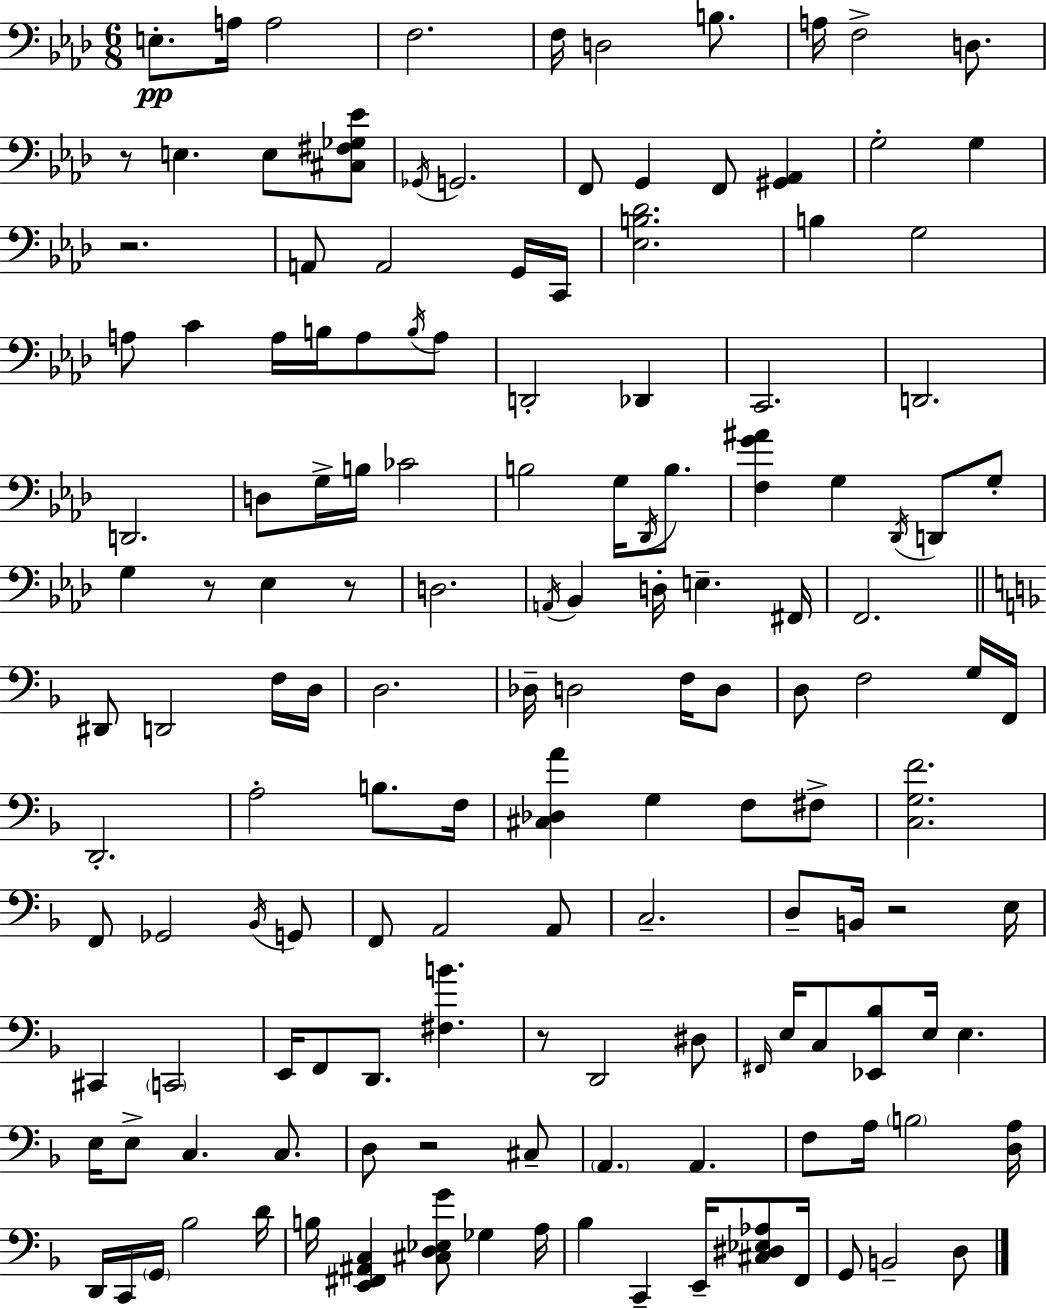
{
  \clef bass
  \numericTimeSignature
  \time 6/8
  \key aes \major
  e8.-.\pp a16 a2 | f2. | f16 d2 b8. | a16 f2-> d8. | \break r8 e4. e8 <cis fis ges ees'>8 | \acciaccatura { ges,16 } g,2. | f,8 g,4 f,8 <gis, aes,>4 | g2-. g4 | \break r2. | a,8 a,2 g,16 c,16 | <ees b des'>2. | b4 g2 | \break a8 c'4 a16 b16 a8 \acciaccatura { b16 } a8 | d,2-. des,4 | c,2. | d,2. | \break d,2. | d8 g16-> b16 ces'2 | b2 g16 \acciaccatura { des,16 } b8. | <f g' ais'>4 g4 \acciaccatura { des,16 } d,8 g8-. | \break g4 r8 ees4 r8 | d2. | \acciaccatura { a,16 } bes,4 d16-. e4.-- fis,16 | f,2. | \break \bar "||" \break \key d \minor dis,8 d,2 f16 d16 | d2. | des16-- d2 f16 d8 | d8 f2 g16 f,16 | \break d,2.-. | a2-. b8. f16 | <cis des a'>4 g4 f8 fis8-> | <c g f'>2. | \break f,8 ges,2 \acciaccatura { bes,16 } g,8 | f,8 a,2 a,8 | c2.-- | d8-- b,16 r2 e16 | \break cis,4 \parenthesize c,2 | e,16 f,8 d,8. <fis b'>4. | r8 d,2 dis8 | \grace { fis,16 } e16 c8 <ees, bes>8 e16 e4. | \break e16 e8-> c4. c8. | d8 r2 cis8-- | \parenthesize a,4. a,4. | f8 a16 \parenthesize b2 <d a>16 | \break d,16 c,16 \parenthesize g,16 bes2 d'16 | b16 <e, fis, ais, c>4 <cis d ees g'>8 ges4 a16 | bes4 c,4-- e,16-- <cis dis ees aes>8 f,16 | g,8 b,2-- d8 | \break \bar "|."
}